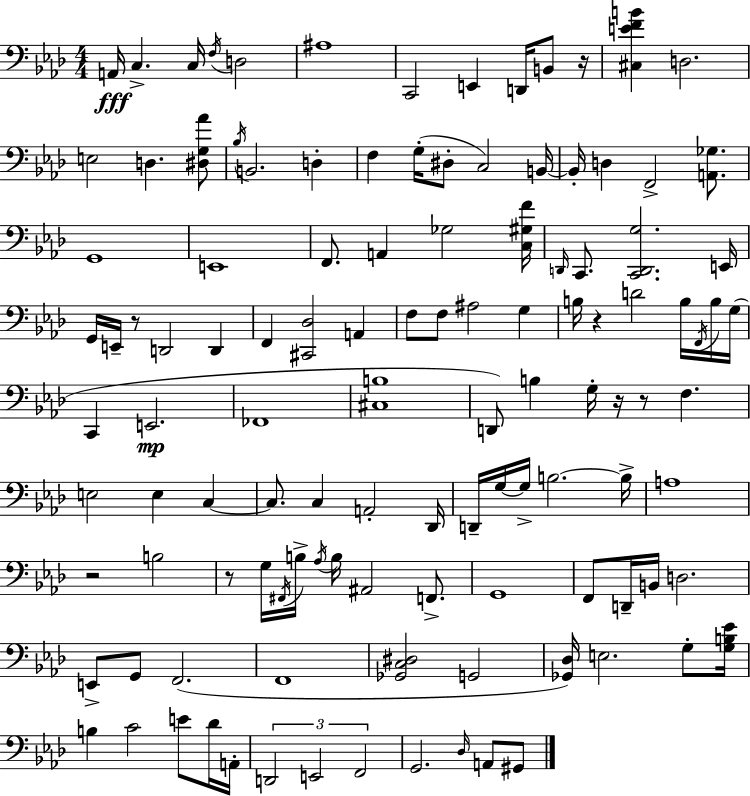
{
  \clef bass
  \numericTimeSignature
  \time 4/4
  \key f \minor
  a,16\fff c4.-> c16 \acciaccatura { f16 } d2 | ais1 | c,2 e,4 d,16 b,8 r16 | <cis e' f' b'>4 d2. | \break e2 d4. <dis g aes'>8 | \acciaccatura { bes16 } b,2. d4-. | f4 g16-.( dis8-. c2) b,16~ | b,16-. d4 f,2-> <a, ges>8. | \break g,1 | e,1 | f,8. a,4 ges2 <c gis f'>16 | \grace { d,16 } c,8. <c, d, g>2. e,16 | \break g,16 e,16-- r8 d,2 d,4 | f,4 <cis, des>2 a,4 | f8 f8 ais2 g4 | b16 r4 d'2 b16 \acciaccatura { f,16 } b16 g16( | \break c,4 e,2.\mp | fes,1 | <cis b>1 | d,8) b4 g16-. r16 r8 f4. | \break e2 e4 c4~ | c8. c4 a,2-. des,16 | d,16-- g16~ g16-> b2.~ b16-> | a1 | \break r2 b2 | r8 g16 \acciaccatura { fis,16 } b16-> \acciaccatura { aes16 } b16 ais,2 f,8.-> | g,1 | f,8 d,16-- b,16 d2. | \break e,8-> g,8 f,2.( | f,1 | <ges, c dis>2 g,2 | <ges, des>16) e2. g8-. <g b ees'>16 | \break b4 c'2 e'8 des'16 a,16-. | \tuplet 3/2 { d,2 e,2 f,2 } | g,2. \grace { des16 } a,8 gis,8 | \bar "|."
}